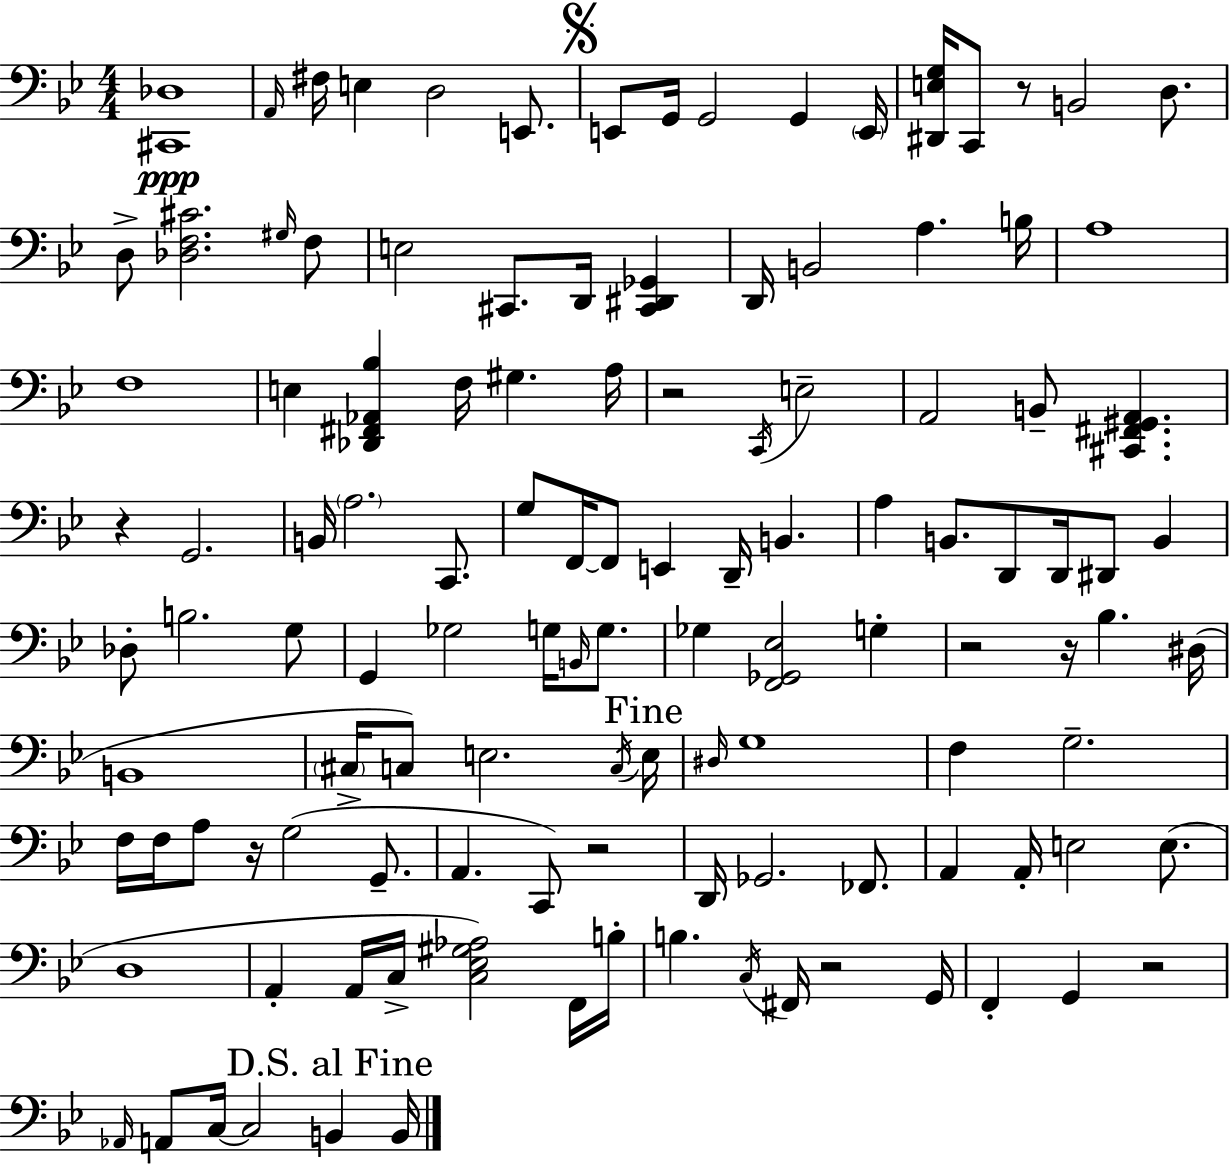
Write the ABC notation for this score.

X:1
T:
M:4/4
L:1/8
K:Gm clef=bass
!ppp![^C,,_D,]8 | {A,,/2} ^F,/2 =E,2 D,4 =E,,3/2 !segno!| =E,, G,,/2 G,,4 G,,2 =E,,/2 | [^D,,=E,G,]/2 C,, z =B,,4 =D,3/2 |
!accent!D, [_D,F,^C]6 {^G,/2} F, | =E,4 ^C,,3/2 D,,/2 [^C,,^D,,_G,,]2 | D,,/2 =B,,4 A,3 =B,/2 | A,8 |
F,8 | =E,2 [_D,,^F,,_A,,B,]2 =F,/2 ^G,3 =A,/2 | z4 {/C,,/2} !tenuto!=E,4 | A,,4 !tenuto!=B,, [^C,,^F,,^G,,A,,]3 |
z2 G,,6 | =B,,/2 A,6 C,,3/2 | G, F,,/2- F,, =E,,2 !tenuto!D,,/2 =B,,3 | A,2 =B,,3/2 D,, D,,/2 ^D,, =B,,2 |
._D, =B,6 G, | G,,2 _G,4 =G,/2 {=B,,/2} =G,3/2 | _G,2 [F,,_G,,E,]4 .=G,2 | z4 z/2 B,3 (^D,/2 |
=B,,8 | !accent!^C,/2 =C,) =E,6 {/=C,/2} =E,/2 "^Fine"| {^D,/2} G,8 | F,2 !tenuto!G,6 |
F,/2 F,/2 A, z/2 (G,4 !tenuto!G,,3/2 | A,,3 C,,) z4 | D,,/2 _G,,6 _F,,3/2 | A,,2 .A,,/2 =E,4 (=E,3/2 |
D,8 | .A,,2 A,,/2 !accent!C,/2 [C,E,^G,_A,]4) F,,/2 .=B,/2 | =B,3 {/C,/2} ^F,,/2 z4 G,,/2 | .F,,2 G,,2 z4 |
{_A,,/2} =A,, C,/2- C,4 =B,,2 =B,,/2 "^D.S. al Fine"|]